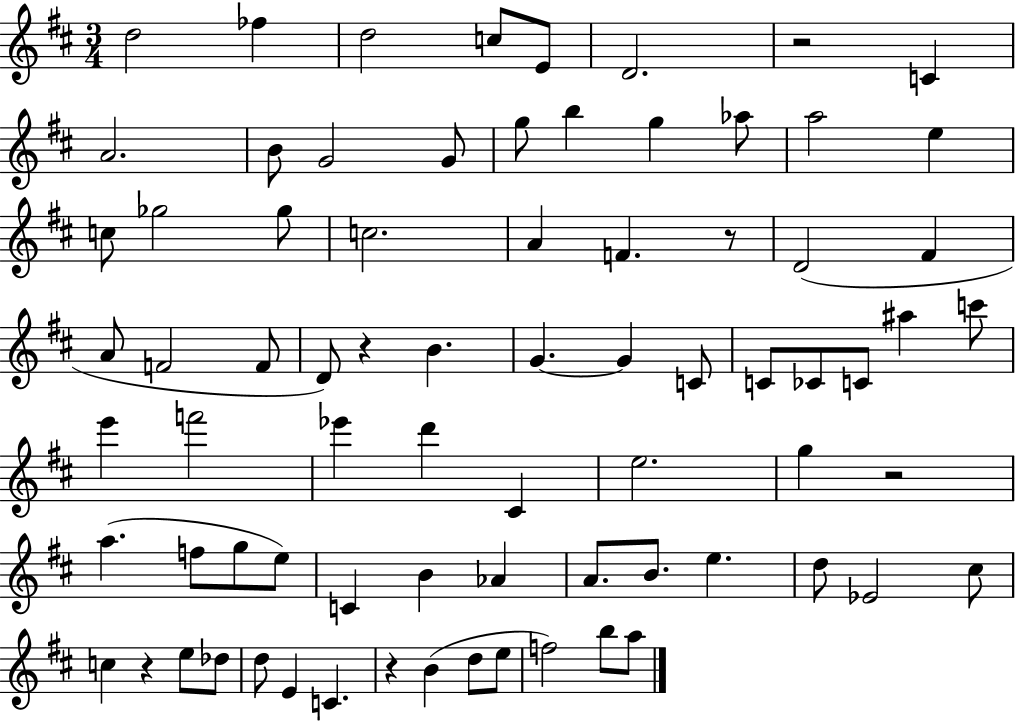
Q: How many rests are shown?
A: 6